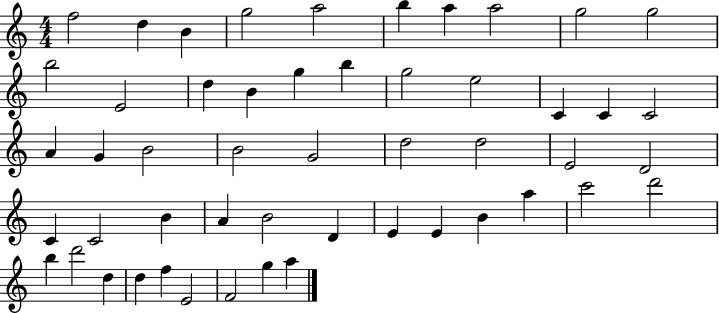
F5/h D5/q B4/q G5/h A5/h B5/q A5/q A5/h G5/h G5/h B5/h E4/h D5/q B4/q G5/q B5/q G5/h E5/h C4/q C4/q C4/h A4/q G4/q B4/h B4/h G4/h D5/h D5/h E4/h D4/h C4/q C4/h B4/q A4/q B4/h D4/q E4/q E4/q B4/q A5/q C6/h D6/h B5/q D6/h D5/q D5/q F5/q E4/h F4/h G5/q A5/q